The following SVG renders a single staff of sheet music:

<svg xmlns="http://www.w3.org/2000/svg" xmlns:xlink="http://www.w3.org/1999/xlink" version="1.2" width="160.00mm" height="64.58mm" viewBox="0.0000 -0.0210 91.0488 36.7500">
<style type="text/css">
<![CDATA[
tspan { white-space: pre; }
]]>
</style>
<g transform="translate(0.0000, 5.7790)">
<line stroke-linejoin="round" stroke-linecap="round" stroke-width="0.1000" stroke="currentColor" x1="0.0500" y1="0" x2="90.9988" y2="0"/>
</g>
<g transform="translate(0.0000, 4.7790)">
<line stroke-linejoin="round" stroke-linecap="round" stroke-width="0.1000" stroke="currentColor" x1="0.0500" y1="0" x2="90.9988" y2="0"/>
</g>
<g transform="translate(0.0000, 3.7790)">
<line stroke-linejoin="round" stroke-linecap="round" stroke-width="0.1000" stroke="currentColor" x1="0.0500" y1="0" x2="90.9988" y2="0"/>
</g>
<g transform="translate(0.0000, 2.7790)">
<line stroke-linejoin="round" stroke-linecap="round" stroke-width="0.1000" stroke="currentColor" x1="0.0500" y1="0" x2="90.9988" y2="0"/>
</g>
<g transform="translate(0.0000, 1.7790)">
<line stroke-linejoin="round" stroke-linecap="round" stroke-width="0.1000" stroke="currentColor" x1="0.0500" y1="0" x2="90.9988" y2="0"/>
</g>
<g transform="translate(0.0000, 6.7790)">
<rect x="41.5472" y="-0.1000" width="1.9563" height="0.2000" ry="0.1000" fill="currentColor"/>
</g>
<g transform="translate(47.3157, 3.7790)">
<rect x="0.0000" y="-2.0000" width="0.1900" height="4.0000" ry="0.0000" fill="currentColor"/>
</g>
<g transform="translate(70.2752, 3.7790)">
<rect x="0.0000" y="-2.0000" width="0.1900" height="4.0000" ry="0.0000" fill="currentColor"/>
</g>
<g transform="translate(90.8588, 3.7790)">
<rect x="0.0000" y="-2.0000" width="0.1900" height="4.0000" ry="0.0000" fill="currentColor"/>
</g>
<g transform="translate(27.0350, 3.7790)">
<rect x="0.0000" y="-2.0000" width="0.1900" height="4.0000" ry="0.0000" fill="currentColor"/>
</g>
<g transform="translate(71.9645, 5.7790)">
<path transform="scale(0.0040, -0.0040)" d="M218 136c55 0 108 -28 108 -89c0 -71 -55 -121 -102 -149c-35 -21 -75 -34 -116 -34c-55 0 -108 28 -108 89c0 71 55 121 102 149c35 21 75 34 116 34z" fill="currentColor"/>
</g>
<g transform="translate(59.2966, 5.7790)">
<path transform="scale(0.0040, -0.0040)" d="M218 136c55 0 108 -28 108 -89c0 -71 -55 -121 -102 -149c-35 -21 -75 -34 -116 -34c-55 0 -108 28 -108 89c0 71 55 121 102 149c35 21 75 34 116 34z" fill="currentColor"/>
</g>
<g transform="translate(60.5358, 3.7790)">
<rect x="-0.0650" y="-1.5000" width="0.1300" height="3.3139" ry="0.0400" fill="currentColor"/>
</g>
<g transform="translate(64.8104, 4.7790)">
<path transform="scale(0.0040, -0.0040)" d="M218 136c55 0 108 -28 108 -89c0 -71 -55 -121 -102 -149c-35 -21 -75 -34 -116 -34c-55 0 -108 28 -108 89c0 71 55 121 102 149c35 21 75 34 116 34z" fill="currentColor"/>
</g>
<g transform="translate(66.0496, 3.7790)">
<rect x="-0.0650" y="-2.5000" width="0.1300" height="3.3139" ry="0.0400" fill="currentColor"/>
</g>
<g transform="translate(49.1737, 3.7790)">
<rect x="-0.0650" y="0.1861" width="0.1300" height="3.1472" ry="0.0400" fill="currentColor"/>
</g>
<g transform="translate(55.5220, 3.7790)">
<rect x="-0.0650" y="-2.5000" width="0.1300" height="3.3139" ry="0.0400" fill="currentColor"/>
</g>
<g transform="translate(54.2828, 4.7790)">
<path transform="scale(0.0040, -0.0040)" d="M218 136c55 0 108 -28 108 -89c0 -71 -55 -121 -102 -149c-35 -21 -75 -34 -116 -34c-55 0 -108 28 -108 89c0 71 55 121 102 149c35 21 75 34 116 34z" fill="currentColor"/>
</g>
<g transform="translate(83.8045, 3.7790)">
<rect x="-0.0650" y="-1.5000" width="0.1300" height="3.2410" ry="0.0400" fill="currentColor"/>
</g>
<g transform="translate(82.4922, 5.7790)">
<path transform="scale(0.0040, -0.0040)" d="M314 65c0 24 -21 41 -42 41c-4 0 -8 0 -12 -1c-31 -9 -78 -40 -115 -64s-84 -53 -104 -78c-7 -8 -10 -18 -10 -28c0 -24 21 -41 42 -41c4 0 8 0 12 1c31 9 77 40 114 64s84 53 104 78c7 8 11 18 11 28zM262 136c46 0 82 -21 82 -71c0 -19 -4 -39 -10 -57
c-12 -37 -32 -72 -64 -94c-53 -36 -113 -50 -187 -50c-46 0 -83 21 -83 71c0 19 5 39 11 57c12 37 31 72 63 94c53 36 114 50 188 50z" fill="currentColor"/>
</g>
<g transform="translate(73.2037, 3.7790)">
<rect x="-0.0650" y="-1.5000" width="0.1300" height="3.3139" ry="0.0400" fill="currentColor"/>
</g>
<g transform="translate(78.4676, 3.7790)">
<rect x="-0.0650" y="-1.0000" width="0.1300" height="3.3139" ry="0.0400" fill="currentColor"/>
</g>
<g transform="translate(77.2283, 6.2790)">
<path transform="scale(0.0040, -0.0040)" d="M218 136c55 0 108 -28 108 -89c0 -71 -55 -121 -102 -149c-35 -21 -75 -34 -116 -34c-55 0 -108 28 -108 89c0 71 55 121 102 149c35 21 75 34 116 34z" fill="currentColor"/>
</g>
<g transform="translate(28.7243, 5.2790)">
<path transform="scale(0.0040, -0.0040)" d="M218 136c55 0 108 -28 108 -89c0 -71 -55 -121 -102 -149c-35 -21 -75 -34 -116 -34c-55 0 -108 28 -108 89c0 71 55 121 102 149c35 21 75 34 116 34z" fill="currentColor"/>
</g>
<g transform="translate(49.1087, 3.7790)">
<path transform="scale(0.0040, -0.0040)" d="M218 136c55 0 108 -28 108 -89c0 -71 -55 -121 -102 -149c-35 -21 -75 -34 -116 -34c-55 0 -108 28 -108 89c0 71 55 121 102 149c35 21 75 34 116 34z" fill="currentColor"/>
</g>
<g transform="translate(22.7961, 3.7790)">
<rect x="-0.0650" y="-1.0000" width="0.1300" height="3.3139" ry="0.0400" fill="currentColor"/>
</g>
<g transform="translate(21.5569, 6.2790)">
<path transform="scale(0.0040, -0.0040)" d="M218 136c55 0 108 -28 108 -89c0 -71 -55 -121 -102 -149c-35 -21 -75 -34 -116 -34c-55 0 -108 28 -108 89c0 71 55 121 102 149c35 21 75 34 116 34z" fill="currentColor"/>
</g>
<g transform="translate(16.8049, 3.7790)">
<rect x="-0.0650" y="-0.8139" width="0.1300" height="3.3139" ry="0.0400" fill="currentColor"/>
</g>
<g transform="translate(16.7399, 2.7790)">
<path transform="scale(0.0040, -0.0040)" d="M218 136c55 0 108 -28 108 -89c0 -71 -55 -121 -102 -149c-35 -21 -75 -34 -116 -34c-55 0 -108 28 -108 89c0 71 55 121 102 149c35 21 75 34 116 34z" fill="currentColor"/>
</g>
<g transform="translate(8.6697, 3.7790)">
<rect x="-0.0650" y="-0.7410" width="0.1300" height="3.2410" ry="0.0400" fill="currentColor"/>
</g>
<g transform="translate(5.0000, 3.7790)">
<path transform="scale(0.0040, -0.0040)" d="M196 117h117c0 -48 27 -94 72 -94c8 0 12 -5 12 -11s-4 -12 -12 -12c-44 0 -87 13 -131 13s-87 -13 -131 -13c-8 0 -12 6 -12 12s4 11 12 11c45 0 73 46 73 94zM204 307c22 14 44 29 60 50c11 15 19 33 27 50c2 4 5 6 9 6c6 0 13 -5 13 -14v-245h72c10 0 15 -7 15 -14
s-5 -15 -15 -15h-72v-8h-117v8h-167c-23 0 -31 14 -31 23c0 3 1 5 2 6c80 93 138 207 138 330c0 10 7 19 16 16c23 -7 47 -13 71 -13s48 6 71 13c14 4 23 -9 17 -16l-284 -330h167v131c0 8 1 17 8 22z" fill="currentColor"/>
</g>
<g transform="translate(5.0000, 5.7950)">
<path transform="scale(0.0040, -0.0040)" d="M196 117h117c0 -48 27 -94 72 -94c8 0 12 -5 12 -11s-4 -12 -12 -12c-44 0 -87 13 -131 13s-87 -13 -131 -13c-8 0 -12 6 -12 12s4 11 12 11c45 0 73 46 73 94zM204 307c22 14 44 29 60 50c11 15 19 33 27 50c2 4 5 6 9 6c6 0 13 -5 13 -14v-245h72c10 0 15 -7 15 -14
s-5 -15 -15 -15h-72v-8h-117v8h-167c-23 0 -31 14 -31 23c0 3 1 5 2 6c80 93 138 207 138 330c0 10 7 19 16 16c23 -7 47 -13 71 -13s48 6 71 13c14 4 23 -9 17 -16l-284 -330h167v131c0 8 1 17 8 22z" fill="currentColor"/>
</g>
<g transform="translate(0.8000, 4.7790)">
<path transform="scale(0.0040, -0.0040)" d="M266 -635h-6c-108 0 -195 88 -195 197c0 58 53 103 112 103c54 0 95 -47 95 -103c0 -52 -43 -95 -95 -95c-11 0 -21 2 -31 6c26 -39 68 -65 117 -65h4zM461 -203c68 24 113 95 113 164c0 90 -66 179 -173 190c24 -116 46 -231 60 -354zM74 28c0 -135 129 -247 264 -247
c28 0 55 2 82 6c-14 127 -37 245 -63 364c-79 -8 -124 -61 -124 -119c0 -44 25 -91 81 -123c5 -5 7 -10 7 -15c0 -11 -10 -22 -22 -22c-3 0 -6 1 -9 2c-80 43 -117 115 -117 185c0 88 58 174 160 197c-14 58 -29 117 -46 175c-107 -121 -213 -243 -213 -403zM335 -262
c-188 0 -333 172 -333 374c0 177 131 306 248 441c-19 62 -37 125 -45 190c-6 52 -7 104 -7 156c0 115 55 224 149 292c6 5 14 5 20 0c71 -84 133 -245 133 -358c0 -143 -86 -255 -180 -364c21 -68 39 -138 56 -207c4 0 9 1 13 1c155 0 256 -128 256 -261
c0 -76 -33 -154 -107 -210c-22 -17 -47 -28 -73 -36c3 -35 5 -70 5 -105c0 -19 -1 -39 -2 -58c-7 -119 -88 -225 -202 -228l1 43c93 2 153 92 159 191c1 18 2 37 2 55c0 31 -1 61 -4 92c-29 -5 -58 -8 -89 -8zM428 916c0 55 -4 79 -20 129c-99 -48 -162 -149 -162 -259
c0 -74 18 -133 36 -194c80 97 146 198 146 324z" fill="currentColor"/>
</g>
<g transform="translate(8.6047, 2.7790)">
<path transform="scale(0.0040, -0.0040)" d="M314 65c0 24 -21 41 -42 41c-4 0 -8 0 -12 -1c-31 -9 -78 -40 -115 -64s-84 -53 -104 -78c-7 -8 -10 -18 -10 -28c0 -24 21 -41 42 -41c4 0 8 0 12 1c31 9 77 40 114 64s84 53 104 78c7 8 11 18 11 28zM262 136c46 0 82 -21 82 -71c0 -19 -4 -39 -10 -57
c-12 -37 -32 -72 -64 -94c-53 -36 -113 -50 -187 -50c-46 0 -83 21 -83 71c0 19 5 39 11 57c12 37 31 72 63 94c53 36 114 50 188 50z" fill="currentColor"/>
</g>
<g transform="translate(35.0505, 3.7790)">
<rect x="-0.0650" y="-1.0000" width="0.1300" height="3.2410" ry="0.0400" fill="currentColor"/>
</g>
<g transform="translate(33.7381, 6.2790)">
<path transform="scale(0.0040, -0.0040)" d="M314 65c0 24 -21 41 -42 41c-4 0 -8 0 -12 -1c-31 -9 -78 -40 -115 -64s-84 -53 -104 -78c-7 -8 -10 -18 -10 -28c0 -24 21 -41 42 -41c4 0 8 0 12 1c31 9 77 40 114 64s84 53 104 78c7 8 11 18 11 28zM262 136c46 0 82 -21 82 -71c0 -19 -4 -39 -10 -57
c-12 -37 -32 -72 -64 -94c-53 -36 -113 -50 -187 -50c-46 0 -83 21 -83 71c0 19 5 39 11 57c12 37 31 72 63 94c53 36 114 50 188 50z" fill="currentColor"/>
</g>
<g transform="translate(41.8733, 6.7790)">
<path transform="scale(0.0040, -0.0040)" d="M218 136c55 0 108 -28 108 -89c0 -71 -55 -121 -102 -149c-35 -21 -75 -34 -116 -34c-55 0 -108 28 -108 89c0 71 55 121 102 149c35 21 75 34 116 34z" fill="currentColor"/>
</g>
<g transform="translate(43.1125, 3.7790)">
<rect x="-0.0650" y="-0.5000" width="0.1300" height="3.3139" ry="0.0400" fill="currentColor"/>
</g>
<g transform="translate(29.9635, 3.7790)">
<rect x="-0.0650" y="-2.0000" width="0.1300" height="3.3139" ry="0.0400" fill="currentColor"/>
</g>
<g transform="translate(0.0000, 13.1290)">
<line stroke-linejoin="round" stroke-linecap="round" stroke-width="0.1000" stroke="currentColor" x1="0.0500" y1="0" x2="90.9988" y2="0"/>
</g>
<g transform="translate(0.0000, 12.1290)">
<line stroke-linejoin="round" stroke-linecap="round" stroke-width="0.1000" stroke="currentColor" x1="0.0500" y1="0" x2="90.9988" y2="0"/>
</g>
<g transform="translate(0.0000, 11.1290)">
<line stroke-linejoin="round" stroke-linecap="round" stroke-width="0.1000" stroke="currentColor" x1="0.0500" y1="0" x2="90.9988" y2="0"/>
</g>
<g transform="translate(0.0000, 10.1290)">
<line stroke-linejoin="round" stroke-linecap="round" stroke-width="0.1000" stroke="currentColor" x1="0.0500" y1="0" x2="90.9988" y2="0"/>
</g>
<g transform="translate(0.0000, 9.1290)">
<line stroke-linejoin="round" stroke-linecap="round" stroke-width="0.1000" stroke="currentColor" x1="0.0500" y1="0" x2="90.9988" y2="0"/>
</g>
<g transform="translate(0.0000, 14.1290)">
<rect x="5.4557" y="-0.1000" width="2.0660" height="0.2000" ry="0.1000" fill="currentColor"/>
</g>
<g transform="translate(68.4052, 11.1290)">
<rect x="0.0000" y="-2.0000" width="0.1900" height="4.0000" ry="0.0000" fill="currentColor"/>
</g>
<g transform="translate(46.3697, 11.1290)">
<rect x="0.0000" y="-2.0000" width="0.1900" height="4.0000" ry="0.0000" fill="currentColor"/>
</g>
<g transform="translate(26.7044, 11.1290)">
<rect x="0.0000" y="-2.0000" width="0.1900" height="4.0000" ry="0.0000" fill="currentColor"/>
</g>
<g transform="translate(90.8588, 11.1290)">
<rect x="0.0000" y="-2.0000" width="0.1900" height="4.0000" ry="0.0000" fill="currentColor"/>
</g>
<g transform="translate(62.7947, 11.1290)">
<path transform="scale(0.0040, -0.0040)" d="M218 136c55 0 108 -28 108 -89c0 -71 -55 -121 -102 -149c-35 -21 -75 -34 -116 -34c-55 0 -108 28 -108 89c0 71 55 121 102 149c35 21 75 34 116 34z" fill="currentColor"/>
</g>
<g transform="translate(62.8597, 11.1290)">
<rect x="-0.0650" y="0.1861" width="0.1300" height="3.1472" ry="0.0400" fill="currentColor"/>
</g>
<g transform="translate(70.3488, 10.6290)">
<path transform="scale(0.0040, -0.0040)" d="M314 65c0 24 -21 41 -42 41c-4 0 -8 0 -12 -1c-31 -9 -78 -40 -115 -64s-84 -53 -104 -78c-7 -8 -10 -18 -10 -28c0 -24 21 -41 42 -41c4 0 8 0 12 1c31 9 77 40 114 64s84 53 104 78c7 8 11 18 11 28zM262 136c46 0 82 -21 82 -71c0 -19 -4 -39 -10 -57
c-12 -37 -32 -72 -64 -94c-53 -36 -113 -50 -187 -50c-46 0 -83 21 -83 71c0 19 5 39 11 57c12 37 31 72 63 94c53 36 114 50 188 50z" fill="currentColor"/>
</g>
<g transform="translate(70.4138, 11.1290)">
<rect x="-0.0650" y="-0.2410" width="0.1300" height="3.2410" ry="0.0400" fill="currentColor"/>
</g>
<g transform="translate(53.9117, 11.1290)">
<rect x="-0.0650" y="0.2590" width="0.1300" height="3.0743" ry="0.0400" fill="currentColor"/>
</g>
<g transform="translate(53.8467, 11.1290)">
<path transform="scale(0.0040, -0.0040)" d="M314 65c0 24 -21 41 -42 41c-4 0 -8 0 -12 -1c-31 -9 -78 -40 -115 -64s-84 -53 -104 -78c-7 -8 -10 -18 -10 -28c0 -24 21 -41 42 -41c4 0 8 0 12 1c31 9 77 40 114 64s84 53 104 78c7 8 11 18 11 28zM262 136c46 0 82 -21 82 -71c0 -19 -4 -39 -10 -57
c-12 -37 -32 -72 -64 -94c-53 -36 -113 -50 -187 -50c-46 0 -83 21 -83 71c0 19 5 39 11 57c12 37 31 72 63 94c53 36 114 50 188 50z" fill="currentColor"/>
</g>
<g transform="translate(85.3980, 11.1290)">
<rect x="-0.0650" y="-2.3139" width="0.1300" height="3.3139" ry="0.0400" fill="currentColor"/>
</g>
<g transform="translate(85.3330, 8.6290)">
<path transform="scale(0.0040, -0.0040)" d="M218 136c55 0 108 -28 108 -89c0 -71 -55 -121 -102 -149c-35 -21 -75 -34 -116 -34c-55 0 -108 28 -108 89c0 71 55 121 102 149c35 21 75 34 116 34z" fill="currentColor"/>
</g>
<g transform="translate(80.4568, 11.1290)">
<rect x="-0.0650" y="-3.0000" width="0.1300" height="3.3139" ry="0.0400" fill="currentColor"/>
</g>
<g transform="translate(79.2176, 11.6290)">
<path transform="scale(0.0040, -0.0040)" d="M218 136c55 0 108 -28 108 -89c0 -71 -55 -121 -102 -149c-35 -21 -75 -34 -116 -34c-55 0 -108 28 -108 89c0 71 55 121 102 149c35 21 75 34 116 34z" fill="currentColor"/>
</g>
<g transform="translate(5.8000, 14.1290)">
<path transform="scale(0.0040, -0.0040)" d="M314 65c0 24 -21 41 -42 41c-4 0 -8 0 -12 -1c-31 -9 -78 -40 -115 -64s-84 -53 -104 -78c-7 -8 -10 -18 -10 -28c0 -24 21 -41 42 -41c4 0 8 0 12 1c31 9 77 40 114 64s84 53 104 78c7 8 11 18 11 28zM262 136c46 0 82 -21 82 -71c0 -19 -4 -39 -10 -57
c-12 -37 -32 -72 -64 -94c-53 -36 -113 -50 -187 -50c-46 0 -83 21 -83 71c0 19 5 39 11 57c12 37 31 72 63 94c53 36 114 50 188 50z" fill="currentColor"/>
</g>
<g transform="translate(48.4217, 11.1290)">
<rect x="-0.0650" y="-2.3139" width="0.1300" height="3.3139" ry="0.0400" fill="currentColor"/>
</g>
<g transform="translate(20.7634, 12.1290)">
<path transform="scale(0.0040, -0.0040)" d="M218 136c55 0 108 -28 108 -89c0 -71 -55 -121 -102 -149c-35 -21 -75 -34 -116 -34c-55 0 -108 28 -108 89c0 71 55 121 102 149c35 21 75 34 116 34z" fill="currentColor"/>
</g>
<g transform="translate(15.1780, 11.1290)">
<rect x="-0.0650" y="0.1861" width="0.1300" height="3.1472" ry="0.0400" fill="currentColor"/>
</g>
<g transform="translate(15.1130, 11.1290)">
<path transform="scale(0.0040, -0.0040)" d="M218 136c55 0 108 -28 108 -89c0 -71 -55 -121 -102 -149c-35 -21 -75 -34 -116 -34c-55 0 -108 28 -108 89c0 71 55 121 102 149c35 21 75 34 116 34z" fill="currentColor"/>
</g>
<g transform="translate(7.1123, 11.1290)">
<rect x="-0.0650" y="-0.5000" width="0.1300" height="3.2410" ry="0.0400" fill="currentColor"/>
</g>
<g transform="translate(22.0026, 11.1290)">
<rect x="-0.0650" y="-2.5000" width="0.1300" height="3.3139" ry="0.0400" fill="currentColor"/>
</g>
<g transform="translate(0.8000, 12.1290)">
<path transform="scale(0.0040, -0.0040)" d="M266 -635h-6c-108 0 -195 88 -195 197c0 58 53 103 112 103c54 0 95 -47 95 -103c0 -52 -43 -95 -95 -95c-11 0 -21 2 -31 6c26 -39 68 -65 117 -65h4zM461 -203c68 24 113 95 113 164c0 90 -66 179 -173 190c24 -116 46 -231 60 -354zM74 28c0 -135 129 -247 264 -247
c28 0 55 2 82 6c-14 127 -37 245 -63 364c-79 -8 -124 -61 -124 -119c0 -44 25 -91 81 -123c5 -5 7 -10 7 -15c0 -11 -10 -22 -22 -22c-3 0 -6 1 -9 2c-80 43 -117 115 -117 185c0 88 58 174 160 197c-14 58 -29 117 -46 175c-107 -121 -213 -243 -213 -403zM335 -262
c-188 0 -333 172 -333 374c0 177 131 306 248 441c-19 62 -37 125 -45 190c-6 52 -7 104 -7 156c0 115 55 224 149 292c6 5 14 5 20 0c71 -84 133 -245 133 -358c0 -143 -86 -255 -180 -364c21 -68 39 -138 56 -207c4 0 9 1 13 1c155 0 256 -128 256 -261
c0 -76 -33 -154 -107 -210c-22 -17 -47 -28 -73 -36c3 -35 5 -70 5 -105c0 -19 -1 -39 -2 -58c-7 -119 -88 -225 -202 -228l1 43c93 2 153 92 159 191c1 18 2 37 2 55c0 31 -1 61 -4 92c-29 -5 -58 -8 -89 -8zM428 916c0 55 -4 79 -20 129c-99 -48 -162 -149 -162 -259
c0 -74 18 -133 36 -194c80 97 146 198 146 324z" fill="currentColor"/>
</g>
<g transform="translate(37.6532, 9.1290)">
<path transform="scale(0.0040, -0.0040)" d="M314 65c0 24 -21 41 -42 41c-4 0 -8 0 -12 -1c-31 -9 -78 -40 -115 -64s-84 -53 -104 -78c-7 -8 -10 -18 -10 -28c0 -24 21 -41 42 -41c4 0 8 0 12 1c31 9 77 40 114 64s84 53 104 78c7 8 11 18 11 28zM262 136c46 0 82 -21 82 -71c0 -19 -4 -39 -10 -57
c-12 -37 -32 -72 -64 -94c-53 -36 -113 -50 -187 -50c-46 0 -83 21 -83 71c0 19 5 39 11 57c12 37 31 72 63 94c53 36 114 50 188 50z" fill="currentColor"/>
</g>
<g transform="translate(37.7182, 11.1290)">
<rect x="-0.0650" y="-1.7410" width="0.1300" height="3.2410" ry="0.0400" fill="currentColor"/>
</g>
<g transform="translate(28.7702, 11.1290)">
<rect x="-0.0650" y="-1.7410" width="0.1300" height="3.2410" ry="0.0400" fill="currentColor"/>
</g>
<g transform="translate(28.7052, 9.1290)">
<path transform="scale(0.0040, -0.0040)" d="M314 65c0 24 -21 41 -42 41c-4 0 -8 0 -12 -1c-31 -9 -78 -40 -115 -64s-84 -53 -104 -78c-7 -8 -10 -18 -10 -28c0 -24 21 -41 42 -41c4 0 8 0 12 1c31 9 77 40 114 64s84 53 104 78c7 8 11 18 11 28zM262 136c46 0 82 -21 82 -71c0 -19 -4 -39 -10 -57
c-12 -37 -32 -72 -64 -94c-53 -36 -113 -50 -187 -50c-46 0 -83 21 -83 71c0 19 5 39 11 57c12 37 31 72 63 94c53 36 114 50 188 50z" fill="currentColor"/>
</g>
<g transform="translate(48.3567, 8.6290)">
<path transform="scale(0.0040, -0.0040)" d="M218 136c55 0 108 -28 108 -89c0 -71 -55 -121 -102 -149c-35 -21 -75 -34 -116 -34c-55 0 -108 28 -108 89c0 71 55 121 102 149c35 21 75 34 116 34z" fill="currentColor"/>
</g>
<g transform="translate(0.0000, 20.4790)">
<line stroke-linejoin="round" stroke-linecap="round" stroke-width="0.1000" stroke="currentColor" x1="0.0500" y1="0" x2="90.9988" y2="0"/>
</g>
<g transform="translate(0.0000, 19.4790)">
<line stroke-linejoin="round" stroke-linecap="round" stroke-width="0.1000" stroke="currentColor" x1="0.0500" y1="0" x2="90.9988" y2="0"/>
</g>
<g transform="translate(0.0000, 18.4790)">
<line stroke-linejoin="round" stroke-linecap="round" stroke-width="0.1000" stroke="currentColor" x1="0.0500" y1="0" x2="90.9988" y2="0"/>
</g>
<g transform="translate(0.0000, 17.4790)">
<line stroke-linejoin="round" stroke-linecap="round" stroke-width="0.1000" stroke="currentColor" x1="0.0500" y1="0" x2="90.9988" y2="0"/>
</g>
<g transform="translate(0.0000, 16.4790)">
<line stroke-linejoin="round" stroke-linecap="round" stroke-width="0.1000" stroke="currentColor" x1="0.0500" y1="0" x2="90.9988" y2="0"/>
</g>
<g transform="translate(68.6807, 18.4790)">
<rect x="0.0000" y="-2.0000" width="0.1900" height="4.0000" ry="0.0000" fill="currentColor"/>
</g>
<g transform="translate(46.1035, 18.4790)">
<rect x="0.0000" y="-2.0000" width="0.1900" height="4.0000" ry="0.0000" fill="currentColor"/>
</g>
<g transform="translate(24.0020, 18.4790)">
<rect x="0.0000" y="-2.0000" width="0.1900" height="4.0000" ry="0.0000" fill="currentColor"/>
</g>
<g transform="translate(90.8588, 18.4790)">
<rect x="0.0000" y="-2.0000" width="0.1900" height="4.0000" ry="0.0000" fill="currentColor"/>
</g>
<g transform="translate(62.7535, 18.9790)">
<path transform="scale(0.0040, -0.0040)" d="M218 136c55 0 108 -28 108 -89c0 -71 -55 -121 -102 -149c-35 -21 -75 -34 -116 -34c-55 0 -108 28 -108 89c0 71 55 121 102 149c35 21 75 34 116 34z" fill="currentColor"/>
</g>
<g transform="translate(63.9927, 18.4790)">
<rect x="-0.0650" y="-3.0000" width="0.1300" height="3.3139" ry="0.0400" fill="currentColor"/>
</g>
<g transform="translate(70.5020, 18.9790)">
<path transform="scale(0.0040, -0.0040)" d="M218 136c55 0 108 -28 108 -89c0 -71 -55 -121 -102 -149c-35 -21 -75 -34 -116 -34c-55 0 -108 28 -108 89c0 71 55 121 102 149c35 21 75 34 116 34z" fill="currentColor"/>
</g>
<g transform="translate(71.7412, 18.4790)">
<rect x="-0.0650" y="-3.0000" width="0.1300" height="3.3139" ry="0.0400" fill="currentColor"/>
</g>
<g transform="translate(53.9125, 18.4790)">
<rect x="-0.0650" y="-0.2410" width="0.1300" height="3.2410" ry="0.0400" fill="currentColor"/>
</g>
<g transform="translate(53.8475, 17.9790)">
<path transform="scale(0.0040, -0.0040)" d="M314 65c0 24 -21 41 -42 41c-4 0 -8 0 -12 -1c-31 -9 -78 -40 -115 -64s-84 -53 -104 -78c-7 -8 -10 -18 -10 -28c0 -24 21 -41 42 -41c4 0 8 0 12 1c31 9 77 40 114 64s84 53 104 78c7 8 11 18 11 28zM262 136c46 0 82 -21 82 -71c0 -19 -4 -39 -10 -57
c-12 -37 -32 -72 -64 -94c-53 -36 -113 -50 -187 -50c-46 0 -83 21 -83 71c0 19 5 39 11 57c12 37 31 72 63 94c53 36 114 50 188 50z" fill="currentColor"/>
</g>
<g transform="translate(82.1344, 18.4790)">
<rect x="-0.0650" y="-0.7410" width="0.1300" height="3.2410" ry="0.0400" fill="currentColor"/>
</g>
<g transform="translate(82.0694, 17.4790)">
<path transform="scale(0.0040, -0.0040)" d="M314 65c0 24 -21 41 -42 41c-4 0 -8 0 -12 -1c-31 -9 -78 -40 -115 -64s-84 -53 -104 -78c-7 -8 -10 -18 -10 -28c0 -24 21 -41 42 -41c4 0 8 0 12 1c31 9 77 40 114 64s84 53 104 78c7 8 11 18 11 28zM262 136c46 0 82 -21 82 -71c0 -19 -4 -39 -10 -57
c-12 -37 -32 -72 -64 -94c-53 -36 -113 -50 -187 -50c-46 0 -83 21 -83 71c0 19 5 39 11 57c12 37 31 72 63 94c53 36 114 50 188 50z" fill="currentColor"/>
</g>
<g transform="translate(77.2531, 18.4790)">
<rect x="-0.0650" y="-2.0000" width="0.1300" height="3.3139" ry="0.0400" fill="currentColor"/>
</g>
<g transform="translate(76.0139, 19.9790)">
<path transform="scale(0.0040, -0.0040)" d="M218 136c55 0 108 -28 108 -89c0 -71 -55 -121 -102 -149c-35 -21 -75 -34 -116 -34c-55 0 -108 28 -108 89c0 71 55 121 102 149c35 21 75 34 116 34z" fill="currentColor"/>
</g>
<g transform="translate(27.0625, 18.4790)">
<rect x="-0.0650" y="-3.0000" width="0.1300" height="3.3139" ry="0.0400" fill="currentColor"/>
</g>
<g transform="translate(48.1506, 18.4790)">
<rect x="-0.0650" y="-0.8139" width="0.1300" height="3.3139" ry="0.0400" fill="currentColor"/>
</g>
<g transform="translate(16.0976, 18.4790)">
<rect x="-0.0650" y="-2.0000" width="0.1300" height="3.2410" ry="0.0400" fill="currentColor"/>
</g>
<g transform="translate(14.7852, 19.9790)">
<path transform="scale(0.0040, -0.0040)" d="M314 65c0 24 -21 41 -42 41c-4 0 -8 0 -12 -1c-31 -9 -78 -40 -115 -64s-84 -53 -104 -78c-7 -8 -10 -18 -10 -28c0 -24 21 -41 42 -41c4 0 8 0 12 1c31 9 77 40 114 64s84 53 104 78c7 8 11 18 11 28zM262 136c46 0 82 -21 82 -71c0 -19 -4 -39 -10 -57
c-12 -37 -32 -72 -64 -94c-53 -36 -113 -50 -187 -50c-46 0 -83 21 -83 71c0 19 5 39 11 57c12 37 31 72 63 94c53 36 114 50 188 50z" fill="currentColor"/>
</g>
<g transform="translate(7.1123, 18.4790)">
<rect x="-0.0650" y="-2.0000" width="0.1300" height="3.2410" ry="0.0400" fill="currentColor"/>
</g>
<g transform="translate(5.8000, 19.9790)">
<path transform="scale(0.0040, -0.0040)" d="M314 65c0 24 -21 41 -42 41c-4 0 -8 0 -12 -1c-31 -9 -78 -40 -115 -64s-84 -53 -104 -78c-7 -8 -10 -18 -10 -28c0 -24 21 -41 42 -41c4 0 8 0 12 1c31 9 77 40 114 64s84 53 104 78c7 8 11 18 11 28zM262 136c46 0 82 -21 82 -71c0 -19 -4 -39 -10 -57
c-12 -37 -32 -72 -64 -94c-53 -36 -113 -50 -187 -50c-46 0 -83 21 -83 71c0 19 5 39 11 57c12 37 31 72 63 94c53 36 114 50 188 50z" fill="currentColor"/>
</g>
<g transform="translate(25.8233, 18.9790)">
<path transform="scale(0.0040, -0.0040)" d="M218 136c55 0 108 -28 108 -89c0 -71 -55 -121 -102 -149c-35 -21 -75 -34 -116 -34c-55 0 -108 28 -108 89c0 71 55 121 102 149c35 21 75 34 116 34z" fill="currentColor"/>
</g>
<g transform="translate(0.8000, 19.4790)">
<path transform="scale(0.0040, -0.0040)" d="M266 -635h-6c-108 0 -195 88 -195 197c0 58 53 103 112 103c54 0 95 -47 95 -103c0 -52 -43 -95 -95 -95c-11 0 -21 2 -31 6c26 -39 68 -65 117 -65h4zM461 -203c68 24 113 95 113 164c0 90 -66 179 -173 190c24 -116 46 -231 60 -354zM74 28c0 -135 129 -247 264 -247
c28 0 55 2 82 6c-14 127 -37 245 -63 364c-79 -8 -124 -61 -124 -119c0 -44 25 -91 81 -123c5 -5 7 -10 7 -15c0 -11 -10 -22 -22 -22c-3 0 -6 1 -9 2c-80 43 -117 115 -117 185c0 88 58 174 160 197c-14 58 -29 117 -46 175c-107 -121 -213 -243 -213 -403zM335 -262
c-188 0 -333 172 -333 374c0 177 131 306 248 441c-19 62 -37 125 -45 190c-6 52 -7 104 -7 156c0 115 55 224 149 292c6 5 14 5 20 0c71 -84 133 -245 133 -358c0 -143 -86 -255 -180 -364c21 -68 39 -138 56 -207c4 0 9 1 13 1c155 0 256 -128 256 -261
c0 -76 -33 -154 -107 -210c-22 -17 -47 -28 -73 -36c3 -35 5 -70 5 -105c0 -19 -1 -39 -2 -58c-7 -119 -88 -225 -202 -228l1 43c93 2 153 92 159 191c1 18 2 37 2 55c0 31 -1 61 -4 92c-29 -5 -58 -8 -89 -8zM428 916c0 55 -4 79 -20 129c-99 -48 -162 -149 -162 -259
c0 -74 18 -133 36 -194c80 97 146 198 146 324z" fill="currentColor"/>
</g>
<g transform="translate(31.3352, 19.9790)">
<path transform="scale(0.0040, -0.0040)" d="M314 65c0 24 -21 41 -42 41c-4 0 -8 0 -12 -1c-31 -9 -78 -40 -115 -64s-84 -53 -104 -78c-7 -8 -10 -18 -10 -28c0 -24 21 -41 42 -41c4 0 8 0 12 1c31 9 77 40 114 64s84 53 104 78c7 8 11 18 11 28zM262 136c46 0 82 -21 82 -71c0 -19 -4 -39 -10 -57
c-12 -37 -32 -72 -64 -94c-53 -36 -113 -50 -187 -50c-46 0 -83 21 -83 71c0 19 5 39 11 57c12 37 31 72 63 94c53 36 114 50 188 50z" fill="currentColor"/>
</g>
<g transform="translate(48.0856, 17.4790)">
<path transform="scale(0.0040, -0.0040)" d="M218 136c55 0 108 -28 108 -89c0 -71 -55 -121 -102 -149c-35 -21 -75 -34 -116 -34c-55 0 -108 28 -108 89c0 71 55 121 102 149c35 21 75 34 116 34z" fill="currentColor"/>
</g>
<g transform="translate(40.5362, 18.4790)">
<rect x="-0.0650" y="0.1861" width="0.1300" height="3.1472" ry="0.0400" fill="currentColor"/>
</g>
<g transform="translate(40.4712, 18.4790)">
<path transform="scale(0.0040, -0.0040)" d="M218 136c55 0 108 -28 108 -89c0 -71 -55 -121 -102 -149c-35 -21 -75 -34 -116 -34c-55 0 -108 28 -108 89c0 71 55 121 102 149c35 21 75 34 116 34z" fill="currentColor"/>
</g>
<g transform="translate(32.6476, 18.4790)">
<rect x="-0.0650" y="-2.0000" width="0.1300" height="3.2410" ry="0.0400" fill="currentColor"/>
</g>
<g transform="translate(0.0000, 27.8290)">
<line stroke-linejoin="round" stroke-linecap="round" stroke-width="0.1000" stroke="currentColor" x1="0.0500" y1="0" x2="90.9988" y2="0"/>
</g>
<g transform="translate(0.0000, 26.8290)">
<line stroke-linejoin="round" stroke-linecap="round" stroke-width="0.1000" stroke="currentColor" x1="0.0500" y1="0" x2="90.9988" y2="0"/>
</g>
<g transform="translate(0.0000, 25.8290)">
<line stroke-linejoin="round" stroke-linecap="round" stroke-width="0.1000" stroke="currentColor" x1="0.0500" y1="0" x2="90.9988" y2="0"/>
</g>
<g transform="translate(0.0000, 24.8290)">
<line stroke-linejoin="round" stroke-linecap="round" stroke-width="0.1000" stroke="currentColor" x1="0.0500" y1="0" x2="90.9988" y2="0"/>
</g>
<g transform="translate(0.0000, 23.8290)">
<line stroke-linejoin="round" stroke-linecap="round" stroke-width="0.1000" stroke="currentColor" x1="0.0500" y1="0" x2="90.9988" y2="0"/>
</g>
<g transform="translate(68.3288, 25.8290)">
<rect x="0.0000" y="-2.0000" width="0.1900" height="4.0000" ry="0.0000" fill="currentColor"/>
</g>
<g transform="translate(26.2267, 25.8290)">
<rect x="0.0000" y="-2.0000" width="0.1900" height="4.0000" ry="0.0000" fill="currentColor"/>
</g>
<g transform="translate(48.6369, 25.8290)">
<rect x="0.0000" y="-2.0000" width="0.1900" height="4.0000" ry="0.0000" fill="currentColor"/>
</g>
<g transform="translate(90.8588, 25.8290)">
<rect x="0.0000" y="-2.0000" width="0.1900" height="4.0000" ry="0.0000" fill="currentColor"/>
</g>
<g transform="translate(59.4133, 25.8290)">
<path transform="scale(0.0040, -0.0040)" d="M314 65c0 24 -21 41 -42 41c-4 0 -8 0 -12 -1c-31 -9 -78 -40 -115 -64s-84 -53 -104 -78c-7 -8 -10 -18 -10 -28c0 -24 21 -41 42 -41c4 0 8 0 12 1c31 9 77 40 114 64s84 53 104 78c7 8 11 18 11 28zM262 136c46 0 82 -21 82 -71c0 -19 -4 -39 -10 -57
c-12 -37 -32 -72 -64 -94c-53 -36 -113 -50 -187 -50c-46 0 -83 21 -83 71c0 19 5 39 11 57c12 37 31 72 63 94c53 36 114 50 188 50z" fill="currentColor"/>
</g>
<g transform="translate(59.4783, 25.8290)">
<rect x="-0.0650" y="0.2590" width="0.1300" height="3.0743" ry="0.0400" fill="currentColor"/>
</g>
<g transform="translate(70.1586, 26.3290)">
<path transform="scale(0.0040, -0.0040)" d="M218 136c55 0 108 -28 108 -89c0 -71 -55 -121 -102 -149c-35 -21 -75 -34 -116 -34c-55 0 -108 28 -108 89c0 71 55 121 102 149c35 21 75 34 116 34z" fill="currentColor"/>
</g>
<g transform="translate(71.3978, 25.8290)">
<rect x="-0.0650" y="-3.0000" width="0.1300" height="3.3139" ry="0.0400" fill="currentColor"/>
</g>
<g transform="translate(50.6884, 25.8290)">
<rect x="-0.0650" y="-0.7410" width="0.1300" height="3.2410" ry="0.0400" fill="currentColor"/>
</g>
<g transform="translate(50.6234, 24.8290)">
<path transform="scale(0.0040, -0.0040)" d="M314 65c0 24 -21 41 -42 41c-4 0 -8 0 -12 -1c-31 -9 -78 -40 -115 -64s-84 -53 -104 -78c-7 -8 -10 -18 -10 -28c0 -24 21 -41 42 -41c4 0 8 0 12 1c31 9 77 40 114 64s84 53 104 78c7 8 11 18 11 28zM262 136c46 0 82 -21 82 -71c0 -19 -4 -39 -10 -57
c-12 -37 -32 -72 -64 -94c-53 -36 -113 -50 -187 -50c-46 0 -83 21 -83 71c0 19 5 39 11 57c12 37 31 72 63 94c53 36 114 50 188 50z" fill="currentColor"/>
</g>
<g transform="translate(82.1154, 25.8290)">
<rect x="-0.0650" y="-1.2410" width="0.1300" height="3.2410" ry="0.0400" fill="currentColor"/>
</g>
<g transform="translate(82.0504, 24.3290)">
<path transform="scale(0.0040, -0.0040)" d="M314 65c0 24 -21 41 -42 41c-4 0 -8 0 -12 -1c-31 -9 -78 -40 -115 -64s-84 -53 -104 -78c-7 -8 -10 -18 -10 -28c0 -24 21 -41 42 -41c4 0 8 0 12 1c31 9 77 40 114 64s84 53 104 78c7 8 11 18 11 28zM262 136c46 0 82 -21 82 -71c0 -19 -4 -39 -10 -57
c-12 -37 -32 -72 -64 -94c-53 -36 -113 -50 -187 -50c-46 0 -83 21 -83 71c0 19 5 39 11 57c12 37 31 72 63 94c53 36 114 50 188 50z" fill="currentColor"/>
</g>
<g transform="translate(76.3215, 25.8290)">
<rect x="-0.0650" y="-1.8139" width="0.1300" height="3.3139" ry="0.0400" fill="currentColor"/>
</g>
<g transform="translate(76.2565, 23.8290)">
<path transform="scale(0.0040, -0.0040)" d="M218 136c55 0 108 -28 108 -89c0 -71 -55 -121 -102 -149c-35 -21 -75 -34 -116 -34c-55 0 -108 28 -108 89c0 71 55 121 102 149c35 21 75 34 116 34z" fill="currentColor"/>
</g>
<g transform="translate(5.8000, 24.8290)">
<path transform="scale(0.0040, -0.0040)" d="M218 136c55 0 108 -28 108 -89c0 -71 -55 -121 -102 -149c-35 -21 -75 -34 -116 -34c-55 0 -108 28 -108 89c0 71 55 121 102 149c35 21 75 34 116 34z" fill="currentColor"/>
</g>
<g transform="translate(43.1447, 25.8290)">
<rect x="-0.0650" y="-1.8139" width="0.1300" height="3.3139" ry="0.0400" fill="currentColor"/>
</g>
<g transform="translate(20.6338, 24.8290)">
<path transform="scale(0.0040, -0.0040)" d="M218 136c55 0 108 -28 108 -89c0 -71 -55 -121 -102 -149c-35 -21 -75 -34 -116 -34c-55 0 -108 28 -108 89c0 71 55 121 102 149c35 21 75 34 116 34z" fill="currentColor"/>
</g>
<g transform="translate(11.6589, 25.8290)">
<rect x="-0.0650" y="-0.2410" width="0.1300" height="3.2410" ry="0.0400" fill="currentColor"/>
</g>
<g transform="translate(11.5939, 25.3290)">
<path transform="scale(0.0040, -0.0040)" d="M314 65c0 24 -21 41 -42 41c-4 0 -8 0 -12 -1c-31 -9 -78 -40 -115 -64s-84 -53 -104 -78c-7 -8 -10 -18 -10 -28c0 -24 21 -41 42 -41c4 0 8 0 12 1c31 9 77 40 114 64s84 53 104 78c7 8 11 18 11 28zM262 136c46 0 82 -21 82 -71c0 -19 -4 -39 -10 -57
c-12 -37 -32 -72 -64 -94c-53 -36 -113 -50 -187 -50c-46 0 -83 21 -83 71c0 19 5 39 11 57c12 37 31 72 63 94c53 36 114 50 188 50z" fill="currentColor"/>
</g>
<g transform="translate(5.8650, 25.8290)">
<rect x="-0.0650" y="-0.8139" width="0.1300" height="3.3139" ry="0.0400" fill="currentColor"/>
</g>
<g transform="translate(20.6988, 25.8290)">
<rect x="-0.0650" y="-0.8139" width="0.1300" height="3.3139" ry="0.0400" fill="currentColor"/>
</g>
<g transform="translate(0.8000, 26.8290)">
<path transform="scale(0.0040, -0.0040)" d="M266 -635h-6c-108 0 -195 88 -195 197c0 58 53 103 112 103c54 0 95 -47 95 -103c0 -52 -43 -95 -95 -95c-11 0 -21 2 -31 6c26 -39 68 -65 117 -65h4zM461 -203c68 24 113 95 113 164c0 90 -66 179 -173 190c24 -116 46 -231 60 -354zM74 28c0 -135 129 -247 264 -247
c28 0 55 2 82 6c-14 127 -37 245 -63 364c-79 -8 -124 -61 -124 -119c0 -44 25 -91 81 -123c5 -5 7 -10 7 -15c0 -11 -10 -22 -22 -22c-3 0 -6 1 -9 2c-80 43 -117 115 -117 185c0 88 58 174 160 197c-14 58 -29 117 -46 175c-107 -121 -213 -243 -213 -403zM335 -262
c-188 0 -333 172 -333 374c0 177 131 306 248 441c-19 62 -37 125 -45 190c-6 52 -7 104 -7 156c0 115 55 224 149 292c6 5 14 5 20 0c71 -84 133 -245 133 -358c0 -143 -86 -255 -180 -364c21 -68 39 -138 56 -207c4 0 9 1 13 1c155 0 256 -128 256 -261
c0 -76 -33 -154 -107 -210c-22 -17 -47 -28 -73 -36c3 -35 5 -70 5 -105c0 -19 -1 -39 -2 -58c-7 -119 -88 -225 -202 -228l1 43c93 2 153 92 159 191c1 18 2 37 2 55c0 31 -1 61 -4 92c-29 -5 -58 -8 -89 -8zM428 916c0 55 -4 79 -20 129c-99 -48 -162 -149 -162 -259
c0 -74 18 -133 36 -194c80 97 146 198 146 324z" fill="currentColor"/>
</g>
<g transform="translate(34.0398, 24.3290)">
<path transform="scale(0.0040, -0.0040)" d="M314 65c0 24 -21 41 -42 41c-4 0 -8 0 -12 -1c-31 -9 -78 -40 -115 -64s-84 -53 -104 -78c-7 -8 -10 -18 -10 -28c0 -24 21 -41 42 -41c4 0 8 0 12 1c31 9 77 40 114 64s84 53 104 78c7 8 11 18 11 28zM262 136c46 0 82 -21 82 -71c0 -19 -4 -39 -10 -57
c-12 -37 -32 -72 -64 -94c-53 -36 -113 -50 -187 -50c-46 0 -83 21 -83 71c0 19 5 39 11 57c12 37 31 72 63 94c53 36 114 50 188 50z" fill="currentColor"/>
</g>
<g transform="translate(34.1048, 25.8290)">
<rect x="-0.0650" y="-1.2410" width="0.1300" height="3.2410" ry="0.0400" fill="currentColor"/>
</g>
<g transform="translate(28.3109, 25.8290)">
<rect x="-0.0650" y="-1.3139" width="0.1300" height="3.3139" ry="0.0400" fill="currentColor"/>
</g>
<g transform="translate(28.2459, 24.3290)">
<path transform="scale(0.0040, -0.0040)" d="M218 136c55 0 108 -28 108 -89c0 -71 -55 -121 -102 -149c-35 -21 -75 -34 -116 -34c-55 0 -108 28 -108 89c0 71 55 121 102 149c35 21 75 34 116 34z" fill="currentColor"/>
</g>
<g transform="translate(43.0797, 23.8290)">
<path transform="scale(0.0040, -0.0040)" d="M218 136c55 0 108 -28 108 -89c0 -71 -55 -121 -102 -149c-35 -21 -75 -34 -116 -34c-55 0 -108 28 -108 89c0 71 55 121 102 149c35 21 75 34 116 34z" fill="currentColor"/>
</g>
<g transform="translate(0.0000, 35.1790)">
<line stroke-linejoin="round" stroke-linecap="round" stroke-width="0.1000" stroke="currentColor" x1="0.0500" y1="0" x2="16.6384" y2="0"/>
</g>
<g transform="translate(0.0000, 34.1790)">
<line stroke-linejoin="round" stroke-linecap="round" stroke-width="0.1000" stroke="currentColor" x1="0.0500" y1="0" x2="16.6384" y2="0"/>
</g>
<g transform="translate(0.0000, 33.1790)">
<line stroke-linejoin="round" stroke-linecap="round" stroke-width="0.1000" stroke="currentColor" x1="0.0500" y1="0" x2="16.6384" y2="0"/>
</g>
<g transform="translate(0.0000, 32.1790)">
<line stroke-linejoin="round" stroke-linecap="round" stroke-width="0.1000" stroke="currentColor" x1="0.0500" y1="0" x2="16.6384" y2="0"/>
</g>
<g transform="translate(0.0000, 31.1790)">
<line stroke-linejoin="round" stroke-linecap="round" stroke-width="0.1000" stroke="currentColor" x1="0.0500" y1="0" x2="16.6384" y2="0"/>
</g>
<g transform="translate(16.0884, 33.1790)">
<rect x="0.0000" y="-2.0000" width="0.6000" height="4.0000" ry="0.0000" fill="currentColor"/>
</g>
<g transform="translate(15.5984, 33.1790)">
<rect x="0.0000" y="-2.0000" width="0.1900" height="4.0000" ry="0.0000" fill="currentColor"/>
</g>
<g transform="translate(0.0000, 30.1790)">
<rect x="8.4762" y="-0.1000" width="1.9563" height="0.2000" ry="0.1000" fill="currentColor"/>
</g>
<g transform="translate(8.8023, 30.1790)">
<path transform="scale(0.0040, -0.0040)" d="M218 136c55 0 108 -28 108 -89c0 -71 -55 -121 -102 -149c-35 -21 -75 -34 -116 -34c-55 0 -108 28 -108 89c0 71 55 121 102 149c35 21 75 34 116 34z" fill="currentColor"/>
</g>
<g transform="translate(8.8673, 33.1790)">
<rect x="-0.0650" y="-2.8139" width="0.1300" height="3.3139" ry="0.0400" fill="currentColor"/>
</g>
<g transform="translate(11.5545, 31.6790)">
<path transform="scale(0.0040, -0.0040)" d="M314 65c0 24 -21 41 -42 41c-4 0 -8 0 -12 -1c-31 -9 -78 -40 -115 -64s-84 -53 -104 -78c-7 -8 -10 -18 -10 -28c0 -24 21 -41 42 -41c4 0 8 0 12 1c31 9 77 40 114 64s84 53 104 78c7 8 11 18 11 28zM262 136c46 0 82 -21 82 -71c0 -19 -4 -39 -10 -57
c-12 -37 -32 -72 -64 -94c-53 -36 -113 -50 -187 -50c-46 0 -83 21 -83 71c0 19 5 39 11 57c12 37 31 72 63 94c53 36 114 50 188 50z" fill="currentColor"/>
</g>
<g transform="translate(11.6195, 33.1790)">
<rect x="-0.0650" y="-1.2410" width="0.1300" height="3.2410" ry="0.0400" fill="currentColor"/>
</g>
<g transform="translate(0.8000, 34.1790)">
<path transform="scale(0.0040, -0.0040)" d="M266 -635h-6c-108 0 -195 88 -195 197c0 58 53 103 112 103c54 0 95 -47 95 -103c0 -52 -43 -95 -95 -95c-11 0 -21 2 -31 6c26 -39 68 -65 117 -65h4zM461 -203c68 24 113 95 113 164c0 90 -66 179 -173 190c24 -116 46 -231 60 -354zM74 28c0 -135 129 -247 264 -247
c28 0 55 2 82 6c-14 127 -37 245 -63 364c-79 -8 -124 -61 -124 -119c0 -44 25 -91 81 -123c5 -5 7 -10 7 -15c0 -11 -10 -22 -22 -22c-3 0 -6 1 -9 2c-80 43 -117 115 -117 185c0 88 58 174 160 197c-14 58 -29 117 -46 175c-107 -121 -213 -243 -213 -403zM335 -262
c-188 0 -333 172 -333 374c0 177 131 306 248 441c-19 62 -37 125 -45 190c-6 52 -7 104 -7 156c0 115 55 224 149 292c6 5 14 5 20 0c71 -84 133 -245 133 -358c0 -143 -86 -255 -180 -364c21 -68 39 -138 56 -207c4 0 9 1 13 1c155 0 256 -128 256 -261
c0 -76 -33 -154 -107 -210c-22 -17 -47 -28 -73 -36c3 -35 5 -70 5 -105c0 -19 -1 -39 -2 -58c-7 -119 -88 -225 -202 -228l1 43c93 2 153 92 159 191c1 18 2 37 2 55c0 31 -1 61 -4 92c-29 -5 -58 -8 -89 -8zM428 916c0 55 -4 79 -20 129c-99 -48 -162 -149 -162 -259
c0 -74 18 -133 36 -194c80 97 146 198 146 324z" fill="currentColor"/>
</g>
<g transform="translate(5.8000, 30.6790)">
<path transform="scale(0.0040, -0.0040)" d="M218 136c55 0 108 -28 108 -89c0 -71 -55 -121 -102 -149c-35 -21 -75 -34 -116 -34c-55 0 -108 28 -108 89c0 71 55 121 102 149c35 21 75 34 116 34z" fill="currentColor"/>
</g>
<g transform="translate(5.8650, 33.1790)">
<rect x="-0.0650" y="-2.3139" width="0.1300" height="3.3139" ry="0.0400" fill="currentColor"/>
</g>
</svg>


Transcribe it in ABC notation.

X:1
T:
M:4/4
L:1/8
K:C
d4 d2 D2 | F2 D4 C2 | B2 G2 E2 G2 | E2 D2 E4 |
C4 B2 G2 | f4 f4 | g2 B4 B2 | c4 A2 g2 |
F4 F4 | A2 F4 B2 | d2 c4 A2 | A2 F2 d4 |
d2 c4 d2 | e2 e4 f2 | d4 B4 | A2 f2 e4 |
g2 a2 e4 |]